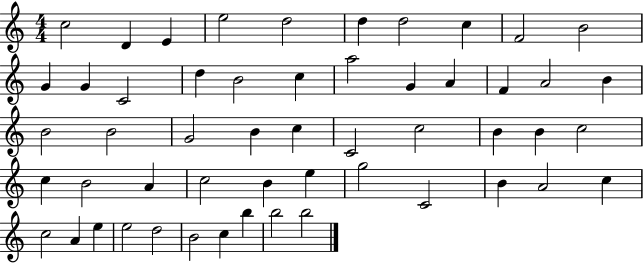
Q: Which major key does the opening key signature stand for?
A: C major